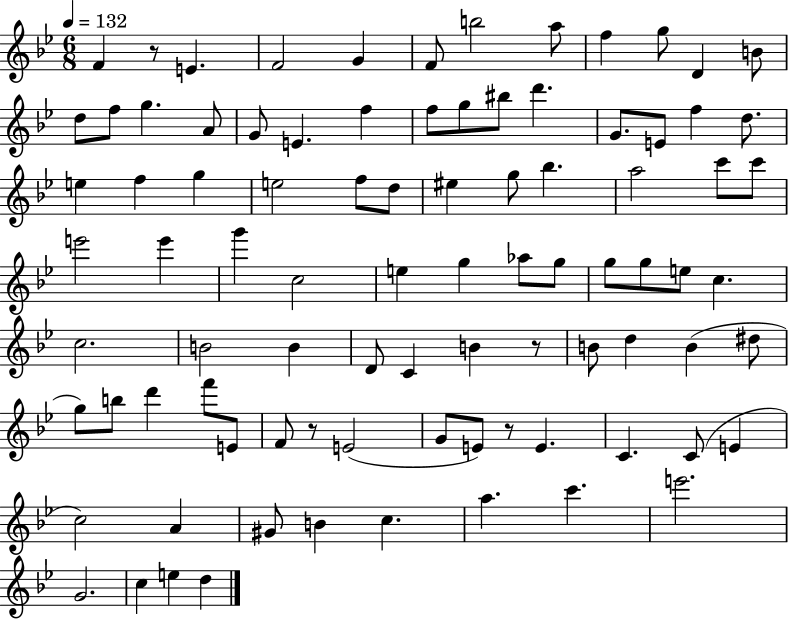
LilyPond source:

{
  \clef treble
  \numericTimeSignature
  \time 6/8
  \key bes \major
  \tempo 4 = 132
  f'4 r8 e'4. | f'2 g'4 | f'8 b''2 a''8 | f''4 g''8 d'4 b'8 | \break d''8 f''8 g''4. a'8 | g'8 e'4. f''4 | f''8 g''8 bis''8 d'''4. | g'8. e'8 f''4 d''8. | \break e''4 f''4 g''4 | e''2 f''8 d''8 | eis''4 g''8 bes''4. | a''2 c'''8 c'''8 | \break e'''2 e'''4 | g'''4 c''2 | e''4 g''4 aes''8 g''8 | g''8 g''8 e''8 c''4. | \break c''2. | b'2 b'4 | d'8 c'4 b'4 r8 | b'8 d''4 b'4( dis''8 | \break g''8) b''8 d'''4 f'''8 e'8 | f'8 r8 e'2( | g'8 e'8) r8 e'4. | c'4. c'8( e'4 | \break c''2) a'4 | gis'8 b'4 c''4. | a''4. c'''4. | e'''2. | \break g'2. | c''4 e''4 d''4 | \bar "|."
}